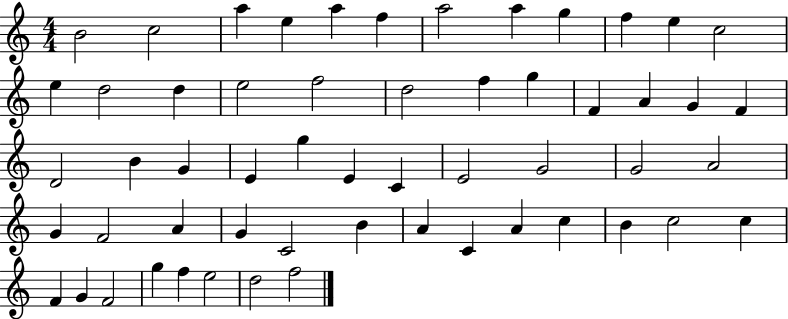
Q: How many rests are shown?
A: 0